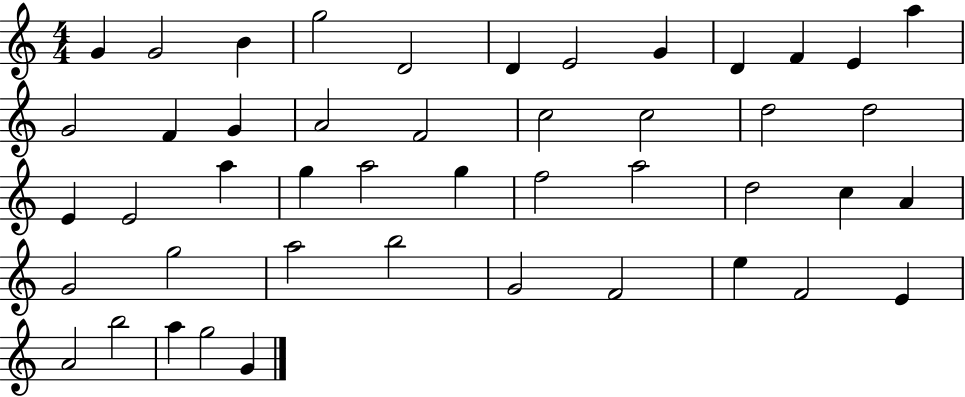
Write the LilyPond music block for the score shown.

{
  \clef treble
  \numericTimeSignature
  \time 4/4
  \key c \major
  g'4 g'2 b'4 | g''2 d'2 | d'4 e'2 g'4 | d'4 f'4 e'4 a''4 | \break g'2 f'4 g'4 | a'2 f'2 | c''2 c''2 | d''2 d''2 | \break e'4 e'2 a''4 | g''4 a''2 g''4 | f''2 a''2 | d''2 c''4 a'4 | \break g'2 g''2 | a''2 b''2 | g'2 f'2 | e''4 f'2 e'4 | \break a'2 b''2 | a''4 g''2 g'4 | \bar "|."
}